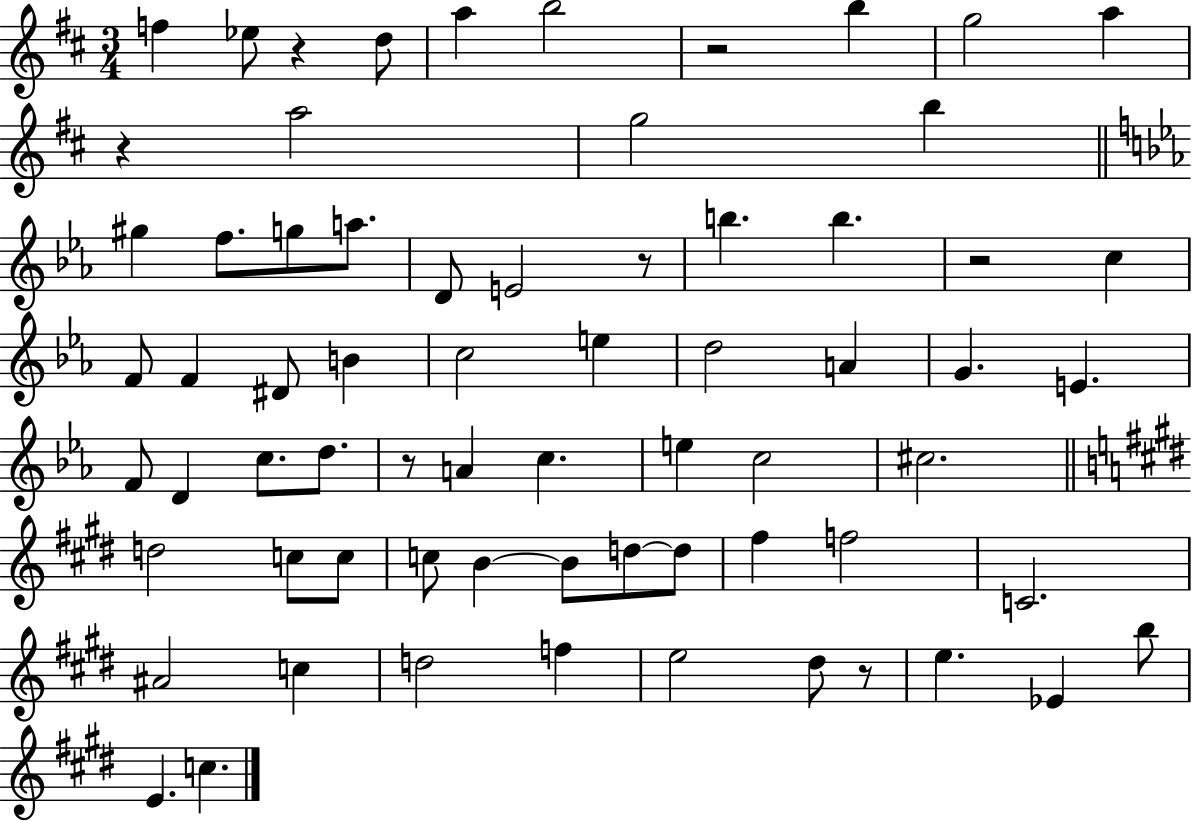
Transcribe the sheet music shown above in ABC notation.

X:1
T:
M:3/4
L:1/8
K:D
=f2 _e z2 d | a2 b4 | z4 b2 | g4 a2 |
z2 a4 | g4 b2 ||
K:Eb
^g2 f3/2 =g =a3/2 | D =E4 z | =b3 =b3 | z4 c2 |
F F2 ^D =B2 | c4 =e2 | d4 =A2 | G3 =E3 |
F D2 c3/2 d3/2 | z =A2 c3 | =e2 c4 | ^c6 ||
K:E
=d4 =c =c | =c B2- B =d- =d | f2 =f4 | =C6 |
^A4 =c2 | =d4 =f2 | e4 d z | e3 _E2 b |
E3 =c3 |]